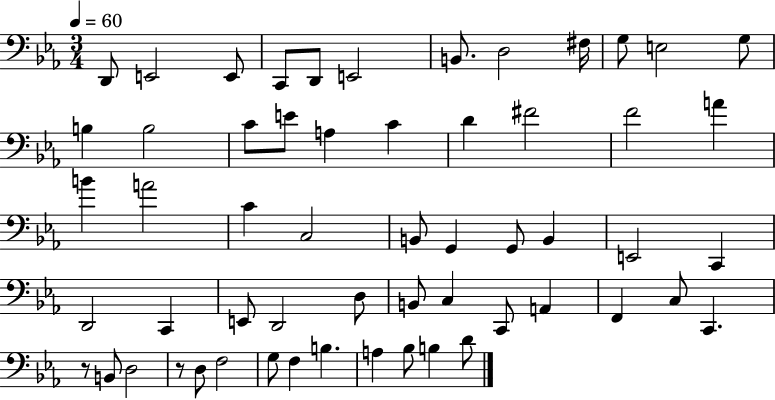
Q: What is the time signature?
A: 3/4